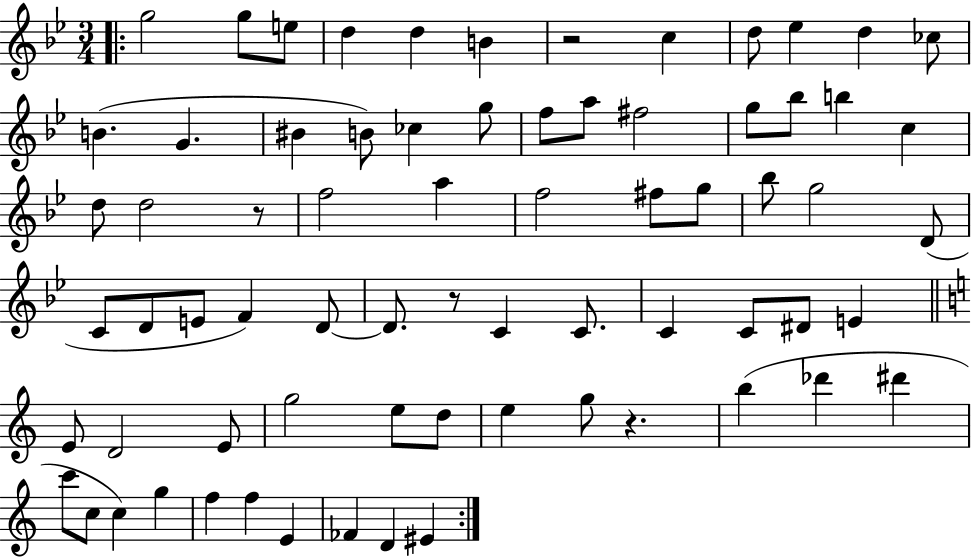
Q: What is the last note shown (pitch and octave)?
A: E#4